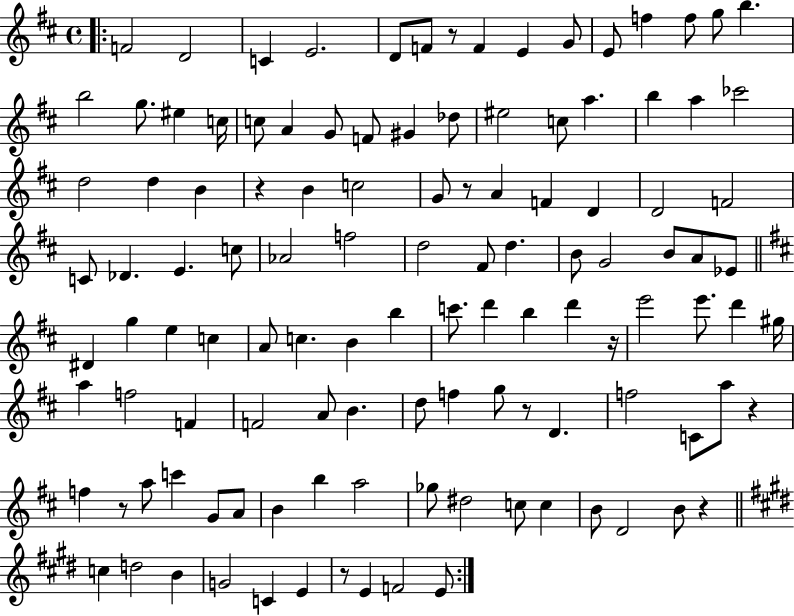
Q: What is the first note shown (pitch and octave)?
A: F4